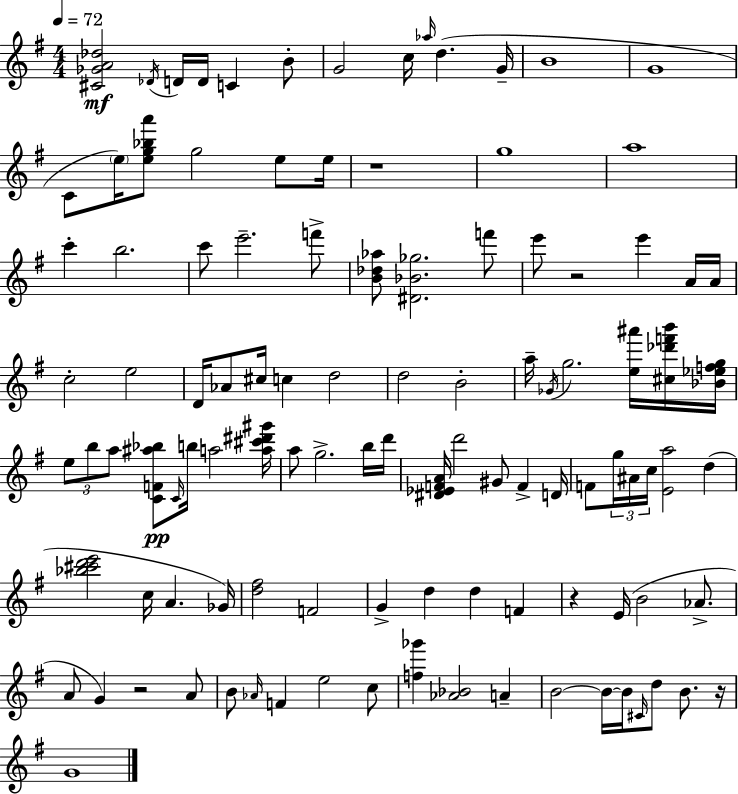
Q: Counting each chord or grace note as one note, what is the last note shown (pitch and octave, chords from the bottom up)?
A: G4